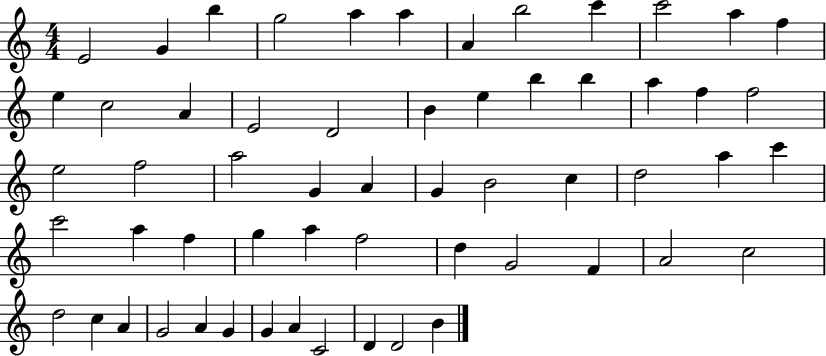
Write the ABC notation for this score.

X:1
T:
M:4/4
L:1/8
K:C
E4 G2 b2 | g4 a2 a2 | A2 b4 c'2 | c'4 a2 f2 |
e2 c4 A2 | E4 D4 | B2 e2 b2 b2 | a2 f2 f4 |
e4 f4 | a4 G2 A2 | G2 B4 c2 | d4 a2 c'2 |
c'4 a2 f2 | g2 a2 f4 | d2 G4 F2 | A4 c4 |
d4 c2 A2 | G4 A2 G2 | G2 A2 C4 | D2 D4 B2 |]